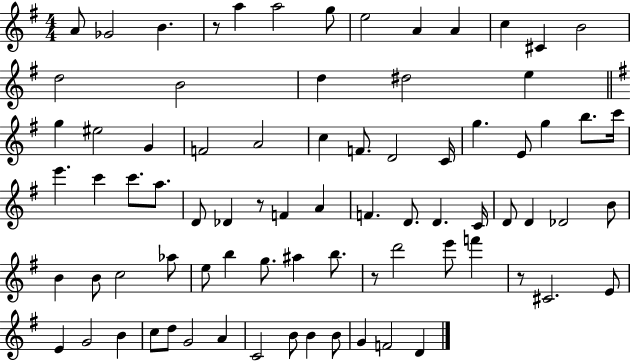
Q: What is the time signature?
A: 4/4